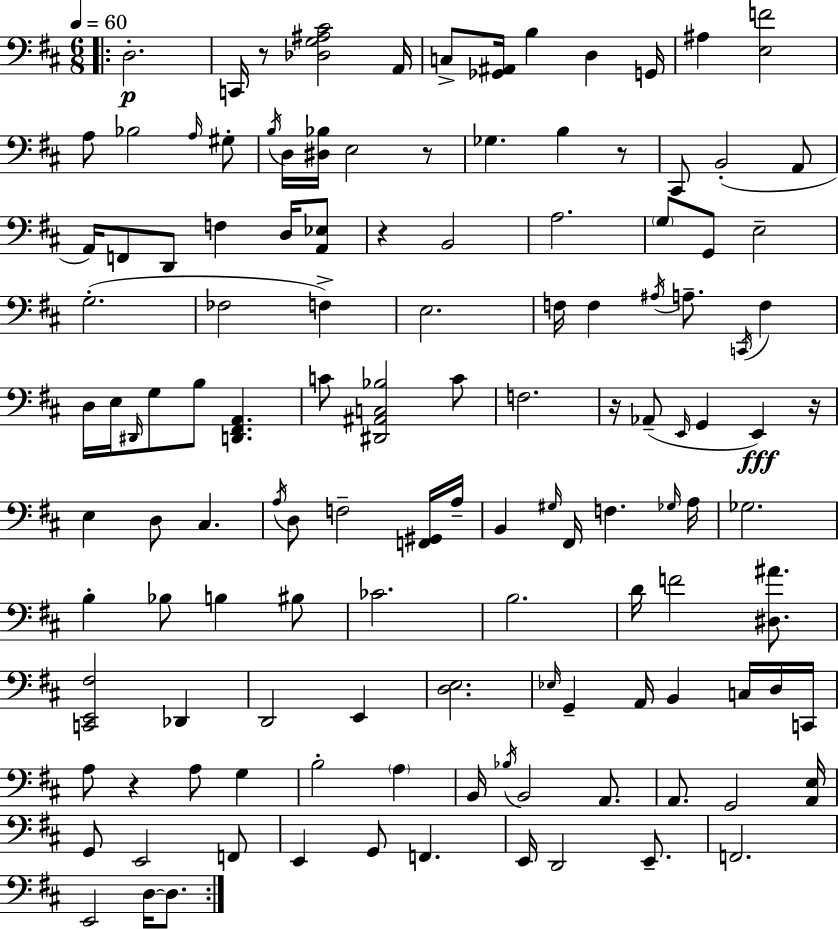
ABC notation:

X:1
T:
M:6/8
L:1/8
Q:1/4=60
K:D clef=bass
|: !p!.D,6 | =C,,/2 z [_D,G,^A,^C]4 =A,,/2 | !accent!=C, [_G,,^A,,]/2 B,2 D,2 =G,,/2 | ^A,2 [E,=F]4 |
A, _B,4 {A,/2} .^G, | {/B,/2} D,/2 [^D,_B,]/2 E,4 z | _G,3 B,2 z | C,, (.B,,4 A,, |
A,,/2) =F,, D,, =F,2 D,/2 [A,,_E,] | z2 B,,4 | A,6 | G, G,, !tenuto!E,4 |
(.G,6 | _F,4 !accent!=F,2) | E,6 | =F,/2 =F,2 {/^A,/2} !tenuto!=A,3/2 {/=C,,/2} =F,2 |
D,/2 E,/2 {^D,,/2} G, B, [=D,,F,,A,,]3 | =C [^D,,^A,,=C,_B,]4 =C | =F,6 | z/2 (!tenuto!_A,, {E,,/2} G,,2 !fff!E,,2) z/2 |
E,2 D, C,3 | {/A,/2} D, !tenuto!=F,4 [=F,,^G,,]/2 !tenuto!A,/2 | B,,2 {^G,/2} F,,/2 =F,3 {_G,/2} A,/2 | _G,6 |
.B,2 _B, =B,2 ^B, | _C6 | B,6 | D/2 =F4 [^D,^A]3/2 |
[=C,,E,,F,]4 _D,,2 | D,,4 E,,2 | [D,E,]6 | {_E,/2} !tenuto!G,,2 A,,/2 B,,2 =C,/2 D,/2 =C,,/2 |
A, z2 A, G,2 | .B,4 A,2 | B,,/2 {/_B,/2} =B,,4 A,,3/2 | A,,3/2 G,,4 [A,,E,]/2 |
G,, E,,4 =F,, | E,,2 G,, =F,,3 | E,,/2 D,,4 !tenuto!E,,3/2 | =F,,6 |
E,,4 D,/2- D,3/2 :|